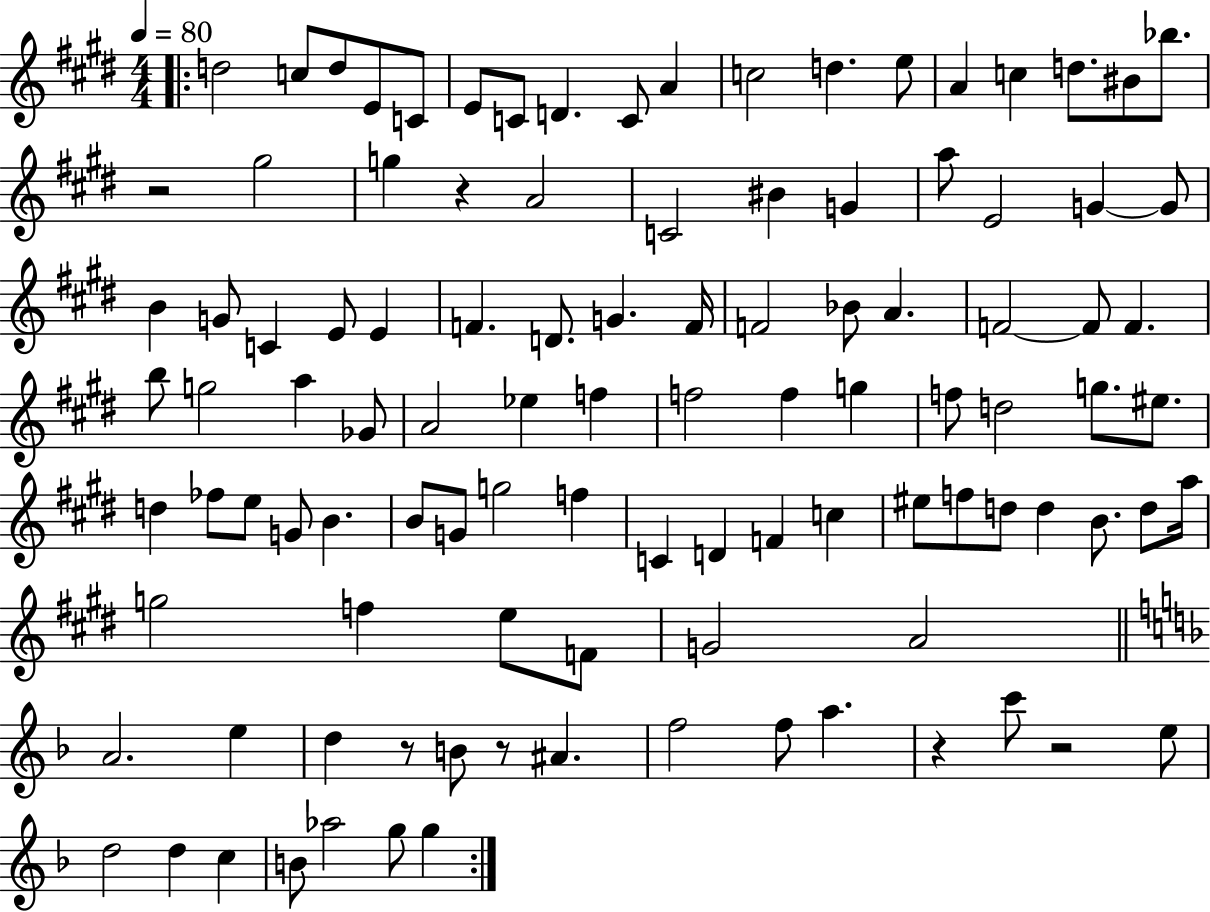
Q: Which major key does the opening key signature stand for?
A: E major